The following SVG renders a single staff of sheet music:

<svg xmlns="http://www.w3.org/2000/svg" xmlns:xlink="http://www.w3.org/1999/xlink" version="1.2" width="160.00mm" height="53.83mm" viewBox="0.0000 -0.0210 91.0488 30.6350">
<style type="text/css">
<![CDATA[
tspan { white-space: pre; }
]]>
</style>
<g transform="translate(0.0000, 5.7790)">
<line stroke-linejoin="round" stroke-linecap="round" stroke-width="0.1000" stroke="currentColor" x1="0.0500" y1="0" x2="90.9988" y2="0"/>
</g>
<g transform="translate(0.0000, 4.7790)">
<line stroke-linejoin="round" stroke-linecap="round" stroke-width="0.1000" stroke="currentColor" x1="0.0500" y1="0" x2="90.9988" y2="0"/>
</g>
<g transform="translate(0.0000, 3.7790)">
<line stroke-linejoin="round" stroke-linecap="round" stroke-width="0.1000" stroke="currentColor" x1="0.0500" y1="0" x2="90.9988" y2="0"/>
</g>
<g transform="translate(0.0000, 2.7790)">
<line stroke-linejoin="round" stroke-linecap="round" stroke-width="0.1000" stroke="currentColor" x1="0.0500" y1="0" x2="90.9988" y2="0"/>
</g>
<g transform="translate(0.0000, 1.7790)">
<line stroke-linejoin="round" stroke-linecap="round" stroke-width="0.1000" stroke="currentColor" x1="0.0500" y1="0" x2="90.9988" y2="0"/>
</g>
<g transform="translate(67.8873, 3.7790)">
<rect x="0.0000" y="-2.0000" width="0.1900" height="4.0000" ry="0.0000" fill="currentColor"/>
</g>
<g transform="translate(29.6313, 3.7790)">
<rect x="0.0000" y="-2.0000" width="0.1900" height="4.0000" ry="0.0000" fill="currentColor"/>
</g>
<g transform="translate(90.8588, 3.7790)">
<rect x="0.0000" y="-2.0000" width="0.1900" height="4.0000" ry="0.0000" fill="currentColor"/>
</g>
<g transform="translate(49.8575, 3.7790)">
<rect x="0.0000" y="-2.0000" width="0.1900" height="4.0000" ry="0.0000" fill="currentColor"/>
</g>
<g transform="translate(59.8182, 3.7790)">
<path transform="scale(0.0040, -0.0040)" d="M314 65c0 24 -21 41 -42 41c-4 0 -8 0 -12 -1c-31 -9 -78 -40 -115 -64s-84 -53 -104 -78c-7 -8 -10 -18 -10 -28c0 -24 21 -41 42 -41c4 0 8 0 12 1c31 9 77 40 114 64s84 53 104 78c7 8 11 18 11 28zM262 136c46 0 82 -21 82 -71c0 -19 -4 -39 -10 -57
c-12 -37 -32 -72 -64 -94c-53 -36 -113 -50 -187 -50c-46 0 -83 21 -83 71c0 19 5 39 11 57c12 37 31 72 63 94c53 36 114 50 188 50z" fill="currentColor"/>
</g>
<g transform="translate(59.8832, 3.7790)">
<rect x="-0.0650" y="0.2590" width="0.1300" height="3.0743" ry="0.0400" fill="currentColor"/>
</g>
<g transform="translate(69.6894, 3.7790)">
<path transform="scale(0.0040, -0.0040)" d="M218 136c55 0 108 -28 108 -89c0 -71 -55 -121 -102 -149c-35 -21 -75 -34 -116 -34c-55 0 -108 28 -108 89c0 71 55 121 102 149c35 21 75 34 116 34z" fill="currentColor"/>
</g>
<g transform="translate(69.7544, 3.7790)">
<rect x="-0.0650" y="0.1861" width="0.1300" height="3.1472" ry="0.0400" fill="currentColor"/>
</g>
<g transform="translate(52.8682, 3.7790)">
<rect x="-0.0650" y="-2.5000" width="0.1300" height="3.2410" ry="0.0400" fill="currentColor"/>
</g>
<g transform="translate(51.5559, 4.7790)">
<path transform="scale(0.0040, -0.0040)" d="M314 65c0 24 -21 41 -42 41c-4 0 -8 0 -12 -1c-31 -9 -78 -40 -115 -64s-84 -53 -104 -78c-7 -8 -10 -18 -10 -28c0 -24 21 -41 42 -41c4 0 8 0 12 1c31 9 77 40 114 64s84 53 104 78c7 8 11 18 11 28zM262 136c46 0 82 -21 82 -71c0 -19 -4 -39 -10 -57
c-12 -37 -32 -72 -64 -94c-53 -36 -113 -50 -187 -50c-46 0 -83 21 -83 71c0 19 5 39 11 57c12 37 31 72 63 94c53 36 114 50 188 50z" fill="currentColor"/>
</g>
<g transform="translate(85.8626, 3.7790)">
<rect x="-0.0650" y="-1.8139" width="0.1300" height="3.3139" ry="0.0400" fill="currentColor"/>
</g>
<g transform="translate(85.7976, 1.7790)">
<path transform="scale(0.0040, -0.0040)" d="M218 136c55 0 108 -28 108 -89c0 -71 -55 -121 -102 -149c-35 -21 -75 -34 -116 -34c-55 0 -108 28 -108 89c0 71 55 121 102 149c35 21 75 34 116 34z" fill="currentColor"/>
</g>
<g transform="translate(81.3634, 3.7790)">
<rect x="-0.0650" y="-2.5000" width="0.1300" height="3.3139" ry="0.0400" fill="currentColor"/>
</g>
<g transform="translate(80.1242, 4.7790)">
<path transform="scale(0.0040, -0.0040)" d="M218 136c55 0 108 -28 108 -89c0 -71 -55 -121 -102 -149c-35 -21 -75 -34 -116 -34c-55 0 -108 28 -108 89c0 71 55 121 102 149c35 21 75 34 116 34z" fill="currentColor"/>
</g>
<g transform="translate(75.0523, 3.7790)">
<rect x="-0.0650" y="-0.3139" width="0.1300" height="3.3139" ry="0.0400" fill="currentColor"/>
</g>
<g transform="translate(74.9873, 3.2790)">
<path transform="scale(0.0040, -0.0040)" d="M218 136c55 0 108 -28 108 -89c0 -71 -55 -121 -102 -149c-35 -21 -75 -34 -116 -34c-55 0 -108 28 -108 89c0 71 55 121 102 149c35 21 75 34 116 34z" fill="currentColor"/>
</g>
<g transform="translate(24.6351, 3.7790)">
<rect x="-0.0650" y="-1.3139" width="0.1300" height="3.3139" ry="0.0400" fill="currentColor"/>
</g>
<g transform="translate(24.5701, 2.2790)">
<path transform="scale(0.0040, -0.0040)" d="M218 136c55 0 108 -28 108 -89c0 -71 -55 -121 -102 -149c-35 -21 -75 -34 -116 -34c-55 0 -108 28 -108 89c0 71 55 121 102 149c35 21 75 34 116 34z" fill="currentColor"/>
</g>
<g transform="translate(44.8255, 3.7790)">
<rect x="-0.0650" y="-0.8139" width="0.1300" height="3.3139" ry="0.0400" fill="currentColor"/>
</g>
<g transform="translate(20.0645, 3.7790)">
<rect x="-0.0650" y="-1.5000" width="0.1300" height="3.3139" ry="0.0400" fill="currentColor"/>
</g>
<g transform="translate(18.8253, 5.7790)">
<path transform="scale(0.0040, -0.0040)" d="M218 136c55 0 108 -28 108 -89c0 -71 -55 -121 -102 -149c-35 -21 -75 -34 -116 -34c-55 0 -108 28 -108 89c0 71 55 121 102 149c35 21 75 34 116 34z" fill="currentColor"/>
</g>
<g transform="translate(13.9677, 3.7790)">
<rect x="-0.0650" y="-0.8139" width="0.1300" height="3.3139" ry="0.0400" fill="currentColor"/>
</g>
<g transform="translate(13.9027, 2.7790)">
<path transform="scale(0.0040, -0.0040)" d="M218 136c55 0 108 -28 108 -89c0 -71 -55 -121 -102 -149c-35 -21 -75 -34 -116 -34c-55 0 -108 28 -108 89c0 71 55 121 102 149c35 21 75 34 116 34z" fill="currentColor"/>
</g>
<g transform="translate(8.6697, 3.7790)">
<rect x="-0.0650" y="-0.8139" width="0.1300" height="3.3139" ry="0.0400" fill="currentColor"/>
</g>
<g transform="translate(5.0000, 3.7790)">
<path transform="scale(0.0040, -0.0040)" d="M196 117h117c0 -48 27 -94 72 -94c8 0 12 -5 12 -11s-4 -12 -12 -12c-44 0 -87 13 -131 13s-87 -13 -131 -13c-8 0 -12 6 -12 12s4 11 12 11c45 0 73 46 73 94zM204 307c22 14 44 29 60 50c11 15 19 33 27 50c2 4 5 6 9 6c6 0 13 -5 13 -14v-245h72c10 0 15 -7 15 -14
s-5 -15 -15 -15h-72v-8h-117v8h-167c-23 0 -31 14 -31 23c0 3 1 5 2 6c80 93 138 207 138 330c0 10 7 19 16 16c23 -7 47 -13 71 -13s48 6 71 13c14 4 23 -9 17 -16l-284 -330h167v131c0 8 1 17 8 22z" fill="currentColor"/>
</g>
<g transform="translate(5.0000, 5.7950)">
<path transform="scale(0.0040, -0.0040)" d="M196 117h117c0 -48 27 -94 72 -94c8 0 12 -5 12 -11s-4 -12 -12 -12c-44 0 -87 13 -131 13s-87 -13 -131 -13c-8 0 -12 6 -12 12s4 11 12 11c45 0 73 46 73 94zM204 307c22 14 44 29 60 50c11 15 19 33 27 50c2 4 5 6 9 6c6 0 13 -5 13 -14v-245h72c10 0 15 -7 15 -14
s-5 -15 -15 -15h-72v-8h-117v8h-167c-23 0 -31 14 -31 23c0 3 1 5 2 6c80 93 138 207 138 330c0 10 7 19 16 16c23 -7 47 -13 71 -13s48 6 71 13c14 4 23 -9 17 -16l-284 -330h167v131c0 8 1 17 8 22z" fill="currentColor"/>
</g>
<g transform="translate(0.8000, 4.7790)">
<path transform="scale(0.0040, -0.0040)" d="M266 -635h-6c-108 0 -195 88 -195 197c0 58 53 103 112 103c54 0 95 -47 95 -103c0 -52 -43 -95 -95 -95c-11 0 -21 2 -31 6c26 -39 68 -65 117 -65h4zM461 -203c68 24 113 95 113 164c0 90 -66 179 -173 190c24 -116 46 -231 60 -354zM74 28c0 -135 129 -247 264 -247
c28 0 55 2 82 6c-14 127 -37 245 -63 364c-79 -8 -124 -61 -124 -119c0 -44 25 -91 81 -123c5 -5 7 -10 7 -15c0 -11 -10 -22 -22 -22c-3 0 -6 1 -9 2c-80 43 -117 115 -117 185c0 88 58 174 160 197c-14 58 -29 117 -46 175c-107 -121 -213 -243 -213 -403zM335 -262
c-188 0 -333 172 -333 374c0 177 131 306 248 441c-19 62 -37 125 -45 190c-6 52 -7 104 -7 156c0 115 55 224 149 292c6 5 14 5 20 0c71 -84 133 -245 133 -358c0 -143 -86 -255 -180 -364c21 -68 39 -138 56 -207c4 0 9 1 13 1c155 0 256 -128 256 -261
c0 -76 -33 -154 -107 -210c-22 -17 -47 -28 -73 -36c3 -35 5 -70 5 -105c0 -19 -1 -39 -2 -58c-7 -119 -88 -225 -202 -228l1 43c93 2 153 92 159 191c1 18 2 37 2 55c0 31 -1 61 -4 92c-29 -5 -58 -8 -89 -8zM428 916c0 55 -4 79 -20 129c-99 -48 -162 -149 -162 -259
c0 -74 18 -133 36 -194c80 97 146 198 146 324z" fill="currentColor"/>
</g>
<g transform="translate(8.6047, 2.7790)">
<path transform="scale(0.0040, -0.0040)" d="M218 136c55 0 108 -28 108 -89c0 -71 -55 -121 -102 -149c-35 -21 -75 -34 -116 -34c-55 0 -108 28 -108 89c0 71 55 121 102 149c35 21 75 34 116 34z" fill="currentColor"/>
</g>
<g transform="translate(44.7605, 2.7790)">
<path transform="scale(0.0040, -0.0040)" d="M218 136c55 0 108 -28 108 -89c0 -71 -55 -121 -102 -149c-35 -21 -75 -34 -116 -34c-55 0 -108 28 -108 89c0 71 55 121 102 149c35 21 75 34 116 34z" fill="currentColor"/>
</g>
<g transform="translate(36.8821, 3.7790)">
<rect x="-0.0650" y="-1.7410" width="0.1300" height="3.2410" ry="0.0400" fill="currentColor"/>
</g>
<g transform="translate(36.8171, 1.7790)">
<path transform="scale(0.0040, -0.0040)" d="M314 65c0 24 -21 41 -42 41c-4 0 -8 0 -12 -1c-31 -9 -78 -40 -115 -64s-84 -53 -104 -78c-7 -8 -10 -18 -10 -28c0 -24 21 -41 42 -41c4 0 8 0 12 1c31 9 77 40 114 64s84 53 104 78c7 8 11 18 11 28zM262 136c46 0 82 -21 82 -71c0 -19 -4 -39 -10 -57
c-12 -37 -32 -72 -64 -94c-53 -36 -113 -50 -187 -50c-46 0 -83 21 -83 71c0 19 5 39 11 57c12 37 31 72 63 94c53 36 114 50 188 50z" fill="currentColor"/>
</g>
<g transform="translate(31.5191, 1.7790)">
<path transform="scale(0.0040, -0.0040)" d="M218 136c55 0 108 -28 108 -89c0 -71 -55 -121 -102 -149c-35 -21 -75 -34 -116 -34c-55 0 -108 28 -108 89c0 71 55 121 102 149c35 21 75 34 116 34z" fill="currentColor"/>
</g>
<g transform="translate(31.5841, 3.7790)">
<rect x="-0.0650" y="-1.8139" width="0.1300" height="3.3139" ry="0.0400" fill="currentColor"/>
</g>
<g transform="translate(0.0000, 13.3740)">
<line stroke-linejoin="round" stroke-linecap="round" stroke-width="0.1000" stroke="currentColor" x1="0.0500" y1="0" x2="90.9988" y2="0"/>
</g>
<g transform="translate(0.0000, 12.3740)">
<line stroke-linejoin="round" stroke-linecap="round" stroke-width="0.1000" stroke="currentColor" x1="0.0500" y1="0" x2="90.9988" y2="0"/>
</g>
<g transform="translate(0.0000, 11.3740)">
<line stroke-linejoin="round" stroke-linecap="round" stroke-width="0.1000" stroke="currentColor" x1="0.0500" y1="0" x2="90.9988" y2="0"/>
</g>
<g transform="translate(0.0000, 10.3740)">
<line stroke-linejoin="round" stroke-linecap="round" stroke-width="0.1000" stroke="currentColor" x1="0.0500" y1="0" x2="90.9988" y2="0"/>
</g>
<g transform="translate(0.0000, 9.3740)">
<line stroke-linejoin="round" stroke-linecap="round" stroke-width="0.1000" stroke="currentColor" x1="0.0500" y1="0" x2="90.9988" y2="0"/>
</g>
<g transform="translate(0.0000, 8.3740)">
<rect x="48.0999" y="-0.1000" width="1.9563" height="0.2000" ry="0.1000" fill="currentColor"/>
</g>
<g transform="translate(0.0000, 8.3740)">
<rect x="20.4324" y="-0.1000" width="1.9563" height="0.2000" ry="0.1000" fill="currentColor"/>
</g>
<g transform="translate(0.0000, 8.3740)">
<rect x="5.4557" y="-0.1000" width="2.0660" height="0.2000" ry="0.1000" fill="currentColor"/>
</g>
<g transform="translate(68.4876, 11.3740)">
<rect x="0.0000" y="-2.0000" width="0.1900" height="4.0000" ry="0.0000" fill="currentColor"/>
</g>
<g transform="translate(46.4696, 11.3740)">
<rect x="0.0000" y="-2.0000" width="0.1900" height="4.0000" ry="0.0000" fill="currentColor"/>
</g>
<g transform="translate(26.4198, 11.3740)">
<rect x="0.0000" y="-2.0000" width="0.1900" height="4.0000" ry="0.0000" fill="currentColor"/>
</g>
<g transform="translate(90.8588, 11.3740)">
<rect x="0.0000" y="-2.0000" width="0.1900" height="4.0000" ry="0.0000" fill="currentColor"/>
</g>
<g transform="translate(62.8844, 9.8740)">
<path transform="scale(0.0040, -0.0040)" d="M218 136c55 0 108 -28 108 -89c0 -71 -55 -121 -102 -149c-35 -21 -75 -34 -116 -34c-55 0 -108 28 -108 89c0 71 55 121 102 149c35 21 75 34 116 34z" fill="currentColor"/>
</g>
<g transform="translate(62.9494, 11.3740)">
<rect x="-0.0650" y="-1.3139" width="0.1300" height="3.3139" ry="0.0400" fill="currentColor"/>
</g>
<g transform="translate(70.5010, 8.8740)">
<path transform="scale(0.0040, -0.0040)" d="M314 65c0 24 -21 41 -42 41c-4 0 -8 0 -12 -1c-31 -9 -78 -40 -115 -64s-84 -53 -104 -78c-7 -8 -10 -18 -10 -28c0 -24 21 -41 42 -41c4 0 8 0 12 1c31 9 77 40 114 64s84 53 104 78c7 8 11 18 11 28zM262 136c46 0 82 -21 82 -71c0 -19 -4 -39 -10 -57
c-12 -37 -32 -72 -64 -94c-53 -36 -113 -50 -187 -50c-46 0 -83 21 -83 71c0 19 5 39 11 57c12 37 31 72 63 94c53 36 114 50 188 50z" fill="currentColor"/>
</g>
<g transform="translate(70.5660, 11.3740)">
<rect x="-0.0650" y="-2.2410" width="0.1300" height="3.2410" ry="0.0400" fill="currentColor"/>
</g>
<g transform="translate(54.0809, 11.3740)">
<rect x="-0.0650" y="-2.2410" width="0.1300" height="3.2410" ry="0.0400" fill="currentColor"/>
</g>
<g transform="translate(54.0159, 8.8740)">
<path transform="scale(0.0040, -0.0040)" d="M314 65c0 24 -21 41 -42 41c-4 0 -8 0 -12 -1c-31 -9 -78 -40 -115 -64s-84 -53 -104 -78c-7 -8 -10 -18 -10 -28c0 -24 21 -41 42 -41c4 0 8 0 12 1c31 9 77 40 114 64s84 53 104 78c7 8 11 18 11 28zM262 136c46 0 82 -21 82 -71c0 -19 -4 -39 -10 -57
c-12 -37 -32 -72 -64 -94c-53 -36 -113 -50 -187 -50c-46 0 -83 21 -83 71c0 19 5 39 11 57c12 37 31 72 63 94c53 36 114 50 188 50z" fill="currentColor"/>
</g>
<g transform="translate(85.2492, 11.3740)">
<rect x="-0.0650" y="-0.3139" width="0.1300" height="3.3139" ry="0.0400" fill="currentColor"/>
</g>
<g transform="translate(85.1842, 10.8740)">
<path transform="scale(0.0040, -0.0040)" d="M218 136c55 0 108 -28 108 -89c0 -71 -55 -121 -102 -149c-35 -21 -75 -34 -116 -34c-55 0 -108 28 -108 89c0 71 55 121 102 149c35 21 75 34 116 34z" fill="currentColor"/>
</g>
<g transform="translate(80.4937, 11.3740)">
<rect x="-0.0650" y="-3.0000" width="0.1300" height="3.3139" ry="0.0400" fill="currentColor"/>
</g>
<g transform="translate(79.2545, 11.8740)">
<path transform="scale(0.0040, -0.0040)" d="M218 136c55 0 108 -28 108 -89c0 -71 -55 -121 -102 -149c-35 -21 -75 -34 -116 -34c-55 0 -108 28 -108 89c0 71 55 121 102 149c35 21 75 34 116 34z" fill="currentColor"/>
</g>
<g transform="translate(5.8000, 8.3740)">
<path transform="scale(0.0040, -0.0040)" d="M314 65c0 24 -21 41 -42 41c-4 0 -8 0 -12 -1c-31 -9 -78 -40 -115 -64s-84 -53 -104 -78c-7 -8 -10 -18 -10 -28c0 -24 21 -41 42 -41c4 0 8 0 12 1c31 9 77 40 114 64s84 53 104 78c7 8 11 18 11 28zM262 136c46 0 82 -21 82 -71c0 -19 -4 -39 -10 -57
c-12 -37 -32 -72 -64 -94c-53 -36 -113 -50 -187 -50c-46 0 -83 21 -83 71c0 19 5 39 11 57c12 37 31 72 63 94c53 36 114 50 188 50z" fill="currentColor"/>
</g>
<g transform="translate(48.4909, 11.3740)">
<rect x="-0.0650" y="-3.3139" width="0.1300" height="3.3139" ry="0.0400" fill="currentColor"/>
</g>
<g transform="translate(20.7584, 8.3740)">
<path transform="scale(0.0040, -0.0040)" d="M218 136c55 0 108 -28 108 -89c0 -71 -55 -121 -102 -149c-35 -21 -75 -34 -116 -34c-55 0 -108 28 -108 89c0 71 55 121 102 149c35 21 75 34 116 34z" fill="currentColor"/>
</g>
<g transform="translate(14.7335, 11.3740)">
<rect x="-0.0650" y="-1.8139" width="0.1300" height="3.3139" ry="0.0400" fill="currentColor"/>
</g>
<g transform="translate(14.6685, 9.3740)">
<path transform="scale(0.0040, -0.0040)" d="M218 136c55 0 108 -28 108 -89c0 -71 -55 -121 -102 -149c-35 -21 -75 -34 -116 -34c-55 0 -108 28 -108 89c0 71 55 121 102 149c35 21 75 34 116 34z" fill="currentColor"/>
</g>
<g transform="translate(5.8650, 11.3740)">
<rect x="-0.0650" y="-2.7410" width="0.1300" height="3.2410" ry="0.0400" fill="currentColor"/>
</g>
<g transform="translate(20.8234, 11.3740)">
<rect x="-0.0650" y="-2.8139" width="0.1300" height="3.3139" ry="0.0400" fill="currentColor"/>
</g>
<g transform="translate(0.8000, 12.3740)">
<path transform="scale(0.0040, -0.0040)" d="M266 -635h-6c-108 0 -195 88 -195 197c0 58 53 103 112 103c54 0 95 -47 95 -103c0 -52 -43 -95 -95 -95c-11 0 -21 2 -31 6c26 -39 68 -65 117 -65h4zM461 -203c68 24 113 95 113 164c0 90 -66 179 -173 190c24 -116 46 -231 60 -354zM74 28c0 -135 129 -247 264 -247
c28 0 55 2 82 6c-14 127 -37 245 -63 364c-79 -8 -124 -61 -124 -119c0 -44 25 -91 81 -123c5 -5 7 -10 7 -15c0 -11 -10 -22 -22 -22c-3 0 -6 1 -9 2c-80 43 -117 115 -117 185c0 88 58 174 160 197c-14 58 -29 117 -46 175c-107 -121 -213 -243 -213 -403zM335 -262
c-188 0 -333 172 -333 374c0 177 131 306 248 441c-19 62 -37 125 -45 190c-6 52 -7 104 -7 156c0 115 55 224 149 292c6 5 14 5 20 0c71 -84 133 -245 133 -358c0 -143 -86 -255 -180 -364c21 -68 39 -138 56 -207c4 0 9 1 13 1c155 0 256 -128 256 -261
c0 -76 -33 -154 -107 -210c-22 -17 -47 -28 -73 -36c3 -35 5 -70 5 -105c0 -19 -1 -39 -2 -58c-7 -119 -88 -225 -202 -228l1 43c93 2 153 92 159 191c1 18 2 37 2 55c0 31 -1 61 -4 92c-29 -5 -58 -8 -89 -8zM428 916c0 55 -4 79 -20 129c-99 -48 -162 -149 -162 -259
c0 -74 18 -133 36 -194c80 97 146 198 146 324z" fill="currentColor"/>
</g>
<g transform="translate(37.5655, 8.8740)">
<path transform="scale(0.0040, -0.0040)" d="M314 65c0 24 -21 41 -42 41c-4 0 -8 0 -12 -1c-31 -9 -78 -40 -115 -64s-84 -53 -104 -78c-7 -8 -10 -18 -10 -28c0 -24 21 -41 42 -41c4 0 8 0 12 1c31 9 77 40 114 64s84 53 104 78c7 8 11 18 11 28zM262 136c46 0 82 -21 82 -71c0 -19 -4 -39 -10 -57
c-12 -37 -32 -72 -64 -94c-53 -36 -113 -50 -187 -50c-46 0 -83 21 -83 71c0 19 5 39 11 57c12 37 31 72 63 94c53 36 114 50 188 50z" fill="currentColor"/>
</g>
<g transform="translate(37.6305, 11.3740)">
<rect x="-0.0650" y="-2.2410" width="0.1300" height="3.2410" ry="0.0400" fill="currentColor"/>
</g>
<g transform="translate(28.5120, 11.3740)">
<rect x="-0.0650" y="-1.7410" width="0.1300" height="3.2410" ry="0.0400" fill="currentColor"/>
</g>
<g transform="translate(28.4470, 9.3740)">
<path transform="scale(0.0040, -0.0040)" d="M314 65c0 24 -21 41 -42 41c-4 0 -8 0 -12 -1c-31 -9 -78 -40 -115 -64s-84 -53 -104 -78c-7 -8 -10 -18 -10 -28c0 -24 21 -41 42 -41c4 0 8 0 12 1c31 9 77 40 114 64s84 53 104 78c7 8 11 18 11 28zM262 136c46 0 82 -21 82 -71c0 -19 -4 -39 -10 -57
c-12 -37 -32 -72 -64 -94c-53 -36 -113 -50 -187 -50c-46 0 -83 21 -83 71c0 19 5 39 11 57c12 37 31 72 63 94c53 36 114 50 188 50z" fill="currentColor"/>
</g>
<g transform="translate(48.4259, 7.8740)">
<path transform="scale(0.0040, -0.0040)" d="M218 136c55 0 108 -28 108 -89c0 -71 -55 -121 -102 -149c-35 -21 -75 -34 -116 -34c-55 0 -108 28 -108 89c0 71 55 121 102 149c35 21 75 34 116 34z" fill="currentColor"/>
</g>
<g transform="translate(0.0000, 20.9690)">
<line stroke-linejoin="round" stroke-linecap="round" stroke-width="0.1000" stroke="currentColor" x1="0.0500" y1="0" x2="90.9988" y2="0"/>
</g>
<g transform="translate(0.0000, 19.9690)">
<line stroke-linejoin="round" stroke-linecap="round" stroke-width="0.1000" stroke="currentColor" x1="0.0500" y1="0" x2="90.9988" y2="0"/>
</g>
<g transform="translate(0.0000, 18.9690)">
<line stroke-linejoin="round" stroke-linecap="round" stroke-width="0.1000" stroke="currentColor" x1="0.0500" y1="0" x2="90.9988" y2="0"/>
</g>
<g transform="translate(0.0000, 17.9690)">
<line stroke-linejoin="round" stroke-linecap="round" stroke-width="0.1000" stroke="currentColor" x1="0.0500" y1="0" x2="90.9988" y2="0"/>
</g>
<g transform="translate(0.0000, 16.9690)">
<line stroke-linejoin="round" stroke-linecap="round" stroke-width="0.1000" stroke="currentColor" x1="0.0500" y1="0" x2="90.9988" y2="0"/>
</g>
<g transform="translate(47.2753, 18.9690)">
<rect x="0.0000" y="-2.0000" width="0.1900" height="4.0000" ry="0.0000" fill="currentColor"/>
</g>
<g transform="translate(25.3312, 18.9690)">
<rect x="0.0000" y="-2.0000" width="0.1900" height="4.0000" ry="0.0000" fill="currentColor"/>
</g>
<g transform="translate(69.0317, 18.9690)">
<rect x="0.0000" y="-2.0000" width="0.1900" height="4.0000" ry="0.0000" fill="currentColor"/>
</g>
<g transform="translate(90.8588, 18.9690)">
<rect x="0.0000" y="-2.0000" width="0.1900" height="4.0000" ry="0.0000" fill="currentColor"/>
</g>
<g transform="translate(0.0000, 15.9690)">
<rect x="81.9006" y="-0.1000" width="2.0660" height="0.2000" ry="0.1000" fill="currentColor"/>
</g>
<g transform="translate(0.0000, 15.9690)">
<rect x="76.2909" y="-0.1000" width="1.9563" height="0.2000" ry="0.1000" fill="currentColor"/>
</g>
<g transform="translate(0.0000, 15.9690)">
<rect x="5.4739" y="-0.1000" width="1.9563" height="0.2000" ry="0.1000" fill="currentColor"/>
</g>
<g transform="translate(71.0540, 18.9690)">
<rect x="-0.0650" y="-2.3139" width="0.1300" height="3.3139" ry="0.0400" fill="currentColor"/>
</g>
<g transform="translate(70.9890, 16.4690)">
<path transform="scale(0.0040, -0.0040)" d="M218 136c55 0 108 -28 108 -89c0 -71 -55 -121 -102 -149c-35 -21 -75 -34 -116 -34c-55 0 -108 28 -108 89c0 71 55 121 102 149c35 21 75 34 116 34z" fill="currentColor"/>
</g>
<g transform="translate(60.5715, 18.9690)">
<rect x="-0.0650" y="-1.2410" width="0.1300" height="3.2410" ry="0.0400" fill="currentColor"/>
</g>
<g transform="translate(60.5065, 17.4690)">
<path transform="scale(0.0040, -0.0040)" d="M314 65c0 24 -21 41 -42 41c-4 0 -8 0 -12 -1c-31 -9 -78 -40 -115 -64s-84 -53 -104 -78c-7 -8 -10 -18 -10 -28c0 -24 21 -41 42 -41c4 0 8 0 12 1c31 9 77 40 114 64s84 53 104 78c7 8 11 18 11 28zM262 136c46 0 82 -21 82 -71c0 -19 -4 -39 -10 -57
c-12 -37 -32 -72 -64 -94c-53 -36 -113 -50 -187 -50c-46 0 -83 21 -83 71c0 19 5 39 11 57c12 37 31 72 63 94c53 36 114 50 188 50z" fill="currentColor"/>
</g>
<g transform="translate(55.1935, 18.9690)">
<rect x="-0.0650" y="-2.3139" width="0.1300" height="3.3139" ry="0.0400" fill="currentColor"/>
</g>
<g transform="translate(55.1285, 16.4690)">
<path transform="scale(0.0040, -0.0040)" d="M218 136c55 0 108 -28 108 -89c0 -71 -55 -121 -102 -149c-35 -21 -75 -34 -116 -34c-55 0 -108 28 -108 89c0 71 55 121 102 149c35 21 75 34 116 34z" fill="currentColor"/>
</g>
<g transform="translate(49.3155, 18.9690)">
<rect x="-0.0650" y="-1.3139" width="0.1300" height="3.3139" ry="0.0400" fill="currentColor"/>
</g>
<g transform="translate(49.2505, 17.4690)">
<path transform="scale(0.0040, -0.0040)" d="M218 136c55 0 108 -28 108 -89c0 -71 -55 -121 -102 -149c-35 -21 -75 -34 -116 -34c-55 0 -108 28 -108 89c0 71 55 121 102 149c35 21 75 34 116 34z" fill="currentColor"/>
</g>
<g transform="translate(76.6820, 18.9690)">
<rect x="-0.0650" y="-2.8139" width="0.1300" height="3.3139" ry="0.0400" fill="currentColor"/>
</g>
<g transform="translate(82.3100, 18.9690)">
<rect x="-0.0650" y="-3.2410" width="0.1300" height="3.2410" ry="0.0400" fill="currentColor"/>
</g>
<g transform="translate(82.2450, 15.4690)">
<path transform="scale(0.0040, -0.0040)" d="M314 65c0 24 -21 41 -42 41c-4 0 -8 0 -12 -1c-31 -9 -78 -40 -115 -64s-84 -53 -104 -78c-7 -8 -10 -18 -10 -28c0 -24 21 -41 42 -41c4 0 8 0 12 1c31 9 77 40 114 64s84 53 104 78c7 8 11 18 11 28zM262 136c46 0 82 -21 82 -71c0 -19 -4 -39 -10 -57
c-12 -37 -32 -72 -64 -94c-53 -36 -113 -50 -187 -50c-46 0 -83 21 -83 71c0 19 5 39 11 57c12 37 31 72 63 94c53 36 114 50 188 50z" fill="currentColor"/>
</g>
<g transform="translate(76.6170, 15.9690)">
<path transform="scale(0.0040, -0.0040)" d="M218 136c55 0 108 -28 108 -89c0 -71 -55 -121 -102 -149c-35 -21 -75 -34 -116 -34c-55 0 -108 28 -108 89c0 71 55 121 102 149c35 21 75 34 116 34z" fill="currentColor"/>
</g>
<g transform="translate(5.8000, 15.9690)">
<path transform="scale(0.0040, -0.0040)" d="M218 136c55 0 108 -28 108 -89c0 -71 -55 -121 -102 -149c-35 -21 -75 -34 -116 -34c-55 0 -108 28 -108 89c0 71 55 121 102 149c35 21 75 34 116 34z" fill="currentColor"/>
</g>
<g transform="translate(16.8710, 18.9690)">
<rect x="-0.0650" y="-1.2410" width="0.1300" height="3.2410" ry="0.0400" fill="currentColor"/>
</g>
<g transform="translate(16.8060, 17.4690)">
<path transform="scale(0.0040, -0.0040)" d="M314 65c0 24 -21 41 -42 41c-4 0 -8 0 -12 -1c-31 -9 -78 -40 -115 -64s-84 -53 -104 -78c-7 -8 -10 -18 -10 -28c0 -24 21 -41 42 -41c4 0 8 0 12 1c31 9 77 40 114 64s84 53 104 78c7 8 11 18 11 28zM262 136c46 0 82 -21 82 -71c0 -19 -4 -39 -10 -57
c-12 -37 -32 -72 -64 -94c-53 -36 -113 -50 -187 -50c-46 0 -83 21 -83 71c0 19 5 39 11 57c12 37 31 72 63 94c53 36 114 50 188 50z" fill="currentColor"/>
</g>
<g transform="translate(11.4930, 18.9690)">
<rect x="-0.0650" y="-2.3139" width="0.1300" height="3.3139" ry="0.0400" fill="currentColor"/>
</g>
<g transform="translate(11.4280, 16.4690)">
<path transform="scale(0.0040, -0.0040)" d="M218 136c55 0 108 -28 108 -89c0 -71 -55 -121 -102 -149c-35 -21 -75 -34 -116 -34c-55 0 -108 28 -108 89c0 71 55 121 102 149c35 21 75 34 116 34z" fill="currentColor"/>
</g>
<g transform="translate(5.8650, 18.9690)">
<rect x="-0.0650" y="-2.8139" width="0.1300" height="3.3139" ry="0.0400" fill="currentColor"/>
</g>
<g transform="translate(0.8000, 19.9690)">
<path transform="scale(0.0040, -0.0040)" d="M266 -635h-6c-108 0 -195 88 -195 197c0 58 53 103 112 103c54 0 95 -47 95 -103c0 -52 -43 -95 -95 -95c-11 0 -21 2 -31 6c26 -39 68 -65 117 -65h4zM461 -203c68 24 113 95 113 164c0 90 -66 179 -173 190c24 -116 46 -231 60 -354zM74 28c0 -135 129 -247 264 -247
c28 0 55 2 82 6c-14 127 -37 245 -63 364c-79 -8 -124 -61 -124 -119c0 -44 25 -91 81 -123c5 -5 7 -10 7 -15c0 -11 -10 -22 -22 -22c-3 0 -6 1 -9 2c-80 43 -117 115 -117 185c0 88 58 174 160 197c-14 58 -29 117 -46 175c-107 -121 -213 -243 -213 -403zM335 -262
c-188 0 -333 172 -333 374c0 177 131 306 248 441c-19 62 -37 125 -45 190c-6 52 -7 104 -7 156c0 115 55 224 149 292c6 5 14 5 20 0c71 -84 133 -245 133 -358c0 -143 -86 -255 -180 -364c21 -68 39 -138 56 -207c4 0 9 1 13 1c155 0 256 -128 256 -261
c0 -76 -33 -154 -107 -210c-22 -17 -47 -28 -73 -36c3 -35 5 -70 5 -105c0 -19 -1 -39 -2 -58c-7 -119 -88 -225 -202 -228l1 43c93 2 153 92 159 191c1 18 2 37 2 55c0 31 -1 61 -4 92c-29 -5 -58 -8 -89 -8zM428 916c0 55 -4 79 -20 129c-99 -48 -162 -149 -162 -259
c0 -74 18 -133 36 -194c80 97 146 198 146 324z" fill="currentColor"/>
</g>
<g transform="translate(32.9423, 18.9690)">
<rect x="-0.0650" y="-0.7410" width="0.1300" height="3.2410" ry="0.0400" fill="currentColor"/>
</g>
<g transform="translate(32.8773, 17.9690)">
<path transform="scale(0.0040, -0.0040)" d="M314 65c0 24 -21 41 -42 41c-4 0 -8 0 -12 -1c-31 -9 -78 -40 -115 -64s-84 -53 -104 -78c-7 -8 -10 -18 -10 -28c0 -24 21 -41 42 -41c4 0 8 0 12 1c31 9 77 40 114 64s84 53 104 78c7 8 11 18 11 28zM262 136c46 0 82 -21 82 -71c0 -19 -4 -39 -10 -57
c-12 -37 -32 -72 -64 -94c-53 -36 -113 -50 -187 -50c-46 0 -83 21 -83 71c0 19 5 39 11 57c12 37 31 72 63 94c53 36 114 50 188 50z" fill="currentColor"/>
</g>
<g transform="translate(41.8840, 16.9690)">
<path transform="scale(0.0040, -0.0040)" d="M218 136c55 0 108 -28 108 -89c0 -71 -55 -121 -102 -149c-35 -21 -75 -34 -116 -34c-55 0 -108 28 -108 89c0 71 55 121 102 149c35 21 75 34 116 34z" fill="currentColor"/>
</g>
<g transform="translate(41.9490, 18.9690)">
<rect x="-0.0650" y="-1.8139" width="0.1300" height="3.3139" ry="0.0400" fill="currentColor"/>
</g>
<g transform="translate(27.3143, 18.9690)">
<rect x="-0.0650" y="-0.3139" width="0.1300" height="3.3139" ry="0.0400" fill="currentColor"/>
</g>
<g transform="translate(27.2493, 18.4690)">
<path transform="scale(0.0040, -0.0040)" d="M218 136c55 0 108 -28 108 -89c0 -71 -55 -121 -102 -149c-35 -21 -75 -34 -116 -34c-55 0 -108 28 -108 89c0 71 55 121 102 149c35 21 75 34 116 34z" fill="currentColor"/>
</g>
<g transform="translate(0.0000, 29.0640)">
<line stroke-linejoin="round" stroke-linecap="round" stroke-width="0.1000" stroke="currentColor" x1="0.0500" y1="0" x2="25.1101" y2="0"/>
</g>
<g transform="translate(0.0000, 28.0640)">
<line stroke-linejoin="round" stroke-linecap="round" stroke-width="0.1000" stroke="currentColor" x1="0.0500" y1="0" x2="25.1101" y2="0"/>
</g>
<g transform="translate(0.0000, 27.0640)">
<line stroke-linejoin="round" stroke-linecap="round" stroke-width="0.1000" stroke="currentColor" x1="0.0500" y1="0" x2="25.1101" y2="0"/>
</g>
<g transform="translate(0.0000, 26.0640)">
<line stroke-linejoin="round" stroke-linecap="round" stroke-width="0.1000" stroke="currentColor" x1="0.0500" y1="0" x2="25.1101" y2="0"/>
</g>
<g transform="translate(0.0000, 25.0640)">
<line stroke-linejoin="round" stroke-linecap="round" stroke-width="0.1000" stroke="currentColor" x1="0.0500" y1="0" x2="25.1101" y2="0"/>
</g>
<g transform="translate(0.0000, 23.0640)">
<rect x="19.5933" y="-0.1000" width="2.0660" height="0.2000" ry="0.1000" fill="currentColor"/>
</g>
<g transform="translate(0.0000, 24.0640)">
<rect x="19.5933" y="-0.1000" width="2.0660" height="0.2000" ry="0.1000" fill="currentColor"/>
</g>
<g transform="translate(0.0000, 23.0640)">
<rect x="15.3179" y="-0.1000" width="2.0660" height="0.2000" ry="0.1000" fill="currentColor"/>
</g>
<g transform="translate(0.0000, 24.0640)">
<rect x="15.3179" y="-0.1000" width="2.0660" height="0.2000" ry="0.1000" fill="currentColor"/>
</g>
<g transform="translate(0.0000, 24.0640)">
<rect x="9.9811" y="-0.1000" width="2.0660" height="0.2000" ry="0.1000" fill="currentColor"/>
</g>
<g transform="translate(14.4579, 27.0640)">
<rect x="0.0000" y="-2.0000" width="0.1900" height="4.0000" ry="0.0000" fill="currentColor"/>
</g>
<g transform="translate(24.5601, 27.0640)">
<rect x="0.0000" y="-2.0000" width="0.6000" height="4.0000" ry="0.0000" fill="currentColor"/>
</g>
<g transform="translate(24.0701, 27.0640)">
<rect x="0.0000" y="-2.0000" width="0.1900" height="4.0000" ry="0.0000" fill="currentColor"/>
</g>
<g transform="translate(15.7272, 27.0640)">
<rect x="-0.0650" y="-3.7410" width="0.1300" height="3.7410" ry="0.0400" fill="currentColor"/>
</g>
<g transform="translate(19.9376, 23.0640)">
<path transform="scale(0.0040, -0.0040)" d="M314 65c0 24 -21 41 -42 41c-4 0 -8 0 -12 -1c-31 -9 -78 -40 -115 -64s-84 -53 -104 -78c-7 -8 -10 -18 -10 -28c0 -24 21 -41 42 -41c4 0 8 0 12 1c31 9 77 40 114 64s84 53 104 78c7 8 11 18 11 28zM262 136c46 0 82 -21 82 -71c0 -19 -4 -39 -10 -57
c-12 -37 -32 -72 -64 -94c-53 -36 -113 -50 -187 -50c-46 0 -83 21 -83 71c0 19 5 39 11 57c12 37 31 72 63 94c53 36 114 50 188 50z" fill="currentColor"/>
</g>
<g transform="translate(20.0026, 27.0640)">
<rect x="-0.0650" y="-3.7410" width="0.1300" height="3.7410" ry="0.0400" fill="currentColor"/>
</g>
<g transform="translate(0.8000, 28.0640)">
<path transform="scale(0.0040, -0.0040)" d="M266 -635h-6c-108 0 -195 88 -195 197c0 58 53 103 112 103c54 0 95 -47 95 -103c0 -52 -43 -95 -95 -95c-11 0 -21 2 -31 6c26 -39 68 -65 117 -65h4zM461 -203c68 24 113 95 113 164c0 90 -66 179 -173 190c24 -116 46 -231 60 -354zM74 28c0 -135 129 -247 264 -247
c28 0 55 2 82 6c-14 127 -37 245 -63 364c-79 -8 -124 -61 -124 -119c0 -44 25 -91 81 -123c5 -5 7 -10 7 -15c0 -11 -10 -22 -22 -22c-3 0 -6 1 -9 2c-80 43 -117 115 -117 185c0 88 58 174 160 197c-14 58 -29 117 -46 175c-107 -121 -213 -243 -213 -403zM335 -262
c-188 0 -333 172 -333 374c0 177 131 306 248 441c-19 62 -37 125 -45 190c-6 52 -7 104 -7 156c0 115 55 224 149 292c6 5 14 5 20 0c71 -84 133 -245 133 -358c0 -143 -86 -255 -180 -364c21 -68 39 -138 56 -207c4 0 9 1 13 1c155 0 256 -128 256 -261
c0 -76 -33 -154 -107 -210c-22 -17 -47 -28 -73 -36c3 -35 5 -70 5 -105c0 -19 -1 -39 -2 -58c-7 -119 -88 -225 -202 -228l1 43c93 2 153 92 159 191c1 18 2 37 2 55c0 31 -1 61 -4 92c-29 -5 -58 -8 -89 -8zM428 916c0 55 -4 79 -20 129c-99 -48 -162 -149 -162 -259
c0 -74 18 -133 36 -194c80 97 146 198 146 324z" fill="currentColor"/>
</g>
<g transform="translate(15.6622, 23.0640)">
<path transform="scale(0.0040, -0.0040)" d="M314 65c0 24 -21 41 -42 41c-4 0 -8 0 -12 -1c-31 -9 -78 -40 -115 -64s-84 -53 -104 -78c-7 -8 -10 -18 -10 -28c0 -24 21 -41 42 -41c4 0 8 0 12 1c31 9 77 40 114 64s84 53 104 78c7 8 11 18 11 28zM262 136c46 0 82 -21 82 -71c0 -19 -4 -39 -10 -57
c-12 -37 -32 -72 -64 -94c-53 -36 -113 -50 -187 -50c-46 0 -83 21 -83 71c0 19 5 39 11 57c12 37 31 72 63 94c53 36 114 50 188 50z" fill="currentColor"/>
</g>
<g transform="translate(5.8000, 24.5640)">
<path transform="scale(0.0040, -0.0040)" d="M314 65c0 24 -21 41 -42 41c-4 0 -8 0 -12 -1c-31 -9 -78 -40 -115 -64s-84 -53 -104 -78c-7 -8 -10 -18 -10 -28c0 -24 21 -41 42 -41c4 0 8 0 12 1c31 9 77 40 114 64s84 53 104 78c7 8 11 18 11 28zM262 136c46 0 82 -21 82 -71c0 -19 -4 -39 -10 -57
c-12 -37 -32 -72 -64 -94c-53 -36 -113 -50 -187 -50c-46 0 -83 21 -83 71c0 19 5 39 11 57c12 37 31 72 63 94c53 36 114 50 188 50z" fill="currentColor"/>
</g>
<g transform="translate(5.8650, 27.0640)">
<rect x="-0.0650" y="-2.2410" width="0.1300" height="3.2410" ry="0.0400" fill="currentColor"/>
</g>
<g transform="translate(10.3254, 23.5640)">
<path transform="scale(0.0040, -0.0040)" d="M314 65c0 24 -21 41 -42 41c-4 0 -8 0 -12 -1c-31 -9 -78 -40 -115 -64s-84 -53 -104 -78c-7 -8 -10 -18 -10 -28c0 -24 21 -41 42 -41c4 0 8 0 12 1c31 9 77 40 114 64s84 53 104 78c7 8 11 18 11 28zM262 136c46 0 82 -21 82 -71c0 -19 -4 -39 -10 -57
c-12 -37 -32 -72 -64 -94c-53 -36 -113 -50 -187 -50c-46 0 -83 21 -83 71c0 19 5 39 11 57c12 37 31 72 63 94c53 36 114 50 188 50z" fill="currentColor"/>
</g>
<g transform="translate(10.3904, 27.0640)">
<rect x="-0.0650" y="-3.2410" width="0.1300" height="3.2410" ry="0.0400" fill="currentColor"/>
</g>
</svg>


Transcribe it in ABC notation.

X:1
T:
M:4/4
L:1/8
K:C
d2 d2 E2 e2 | f2 f4 d2 | G4 B4 | B2 c2 G2 f2 |
a4 f2 a2 | f4 g4 | b2 g4 e2 | g4 A2 c2 |
a2 g2 e4 | c2 d4 f2 | e2 g2 e4 | g2 a2 b4 |
g4 b4 | c'4 c'4 |]